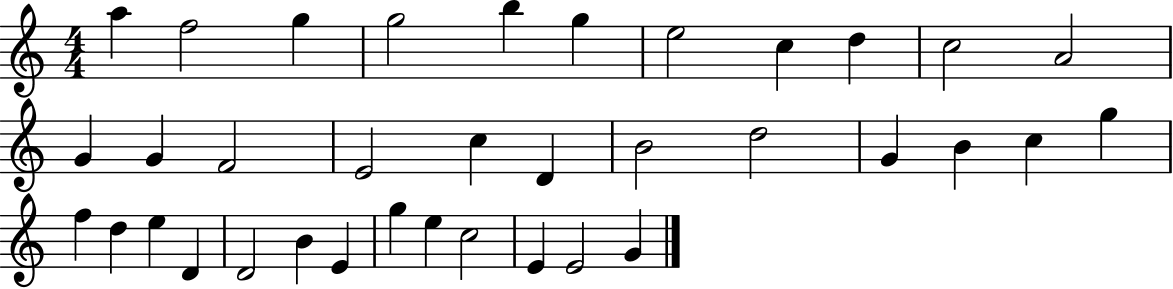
{
  \clef treble
  \numericTimeSignature
  \time 4/4
  \key c \major
  a''4 f''2 g''4 | g''2 b''4 g''4 | e''2 c''4 d''4 | c''2 a'2 | \break g'4 g'4 f'2 | e'2 c''4 d'4 | b'2 d''2 | g'4 b'4 c''4 g''4 | \break f''4 d''4 e''4 d'4 | d'2 b'4 e'4 | g''4 e''4 c''2 | e'4 e'2 g'4 | \break \bar "|."
}